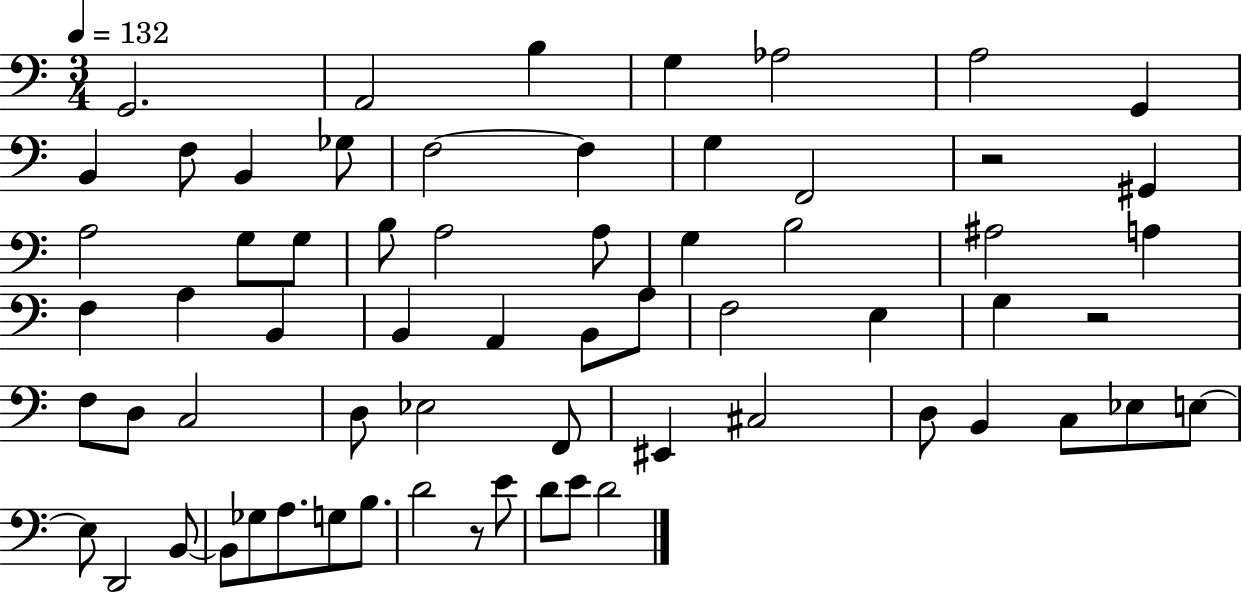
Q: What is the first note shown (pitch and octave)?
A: G2